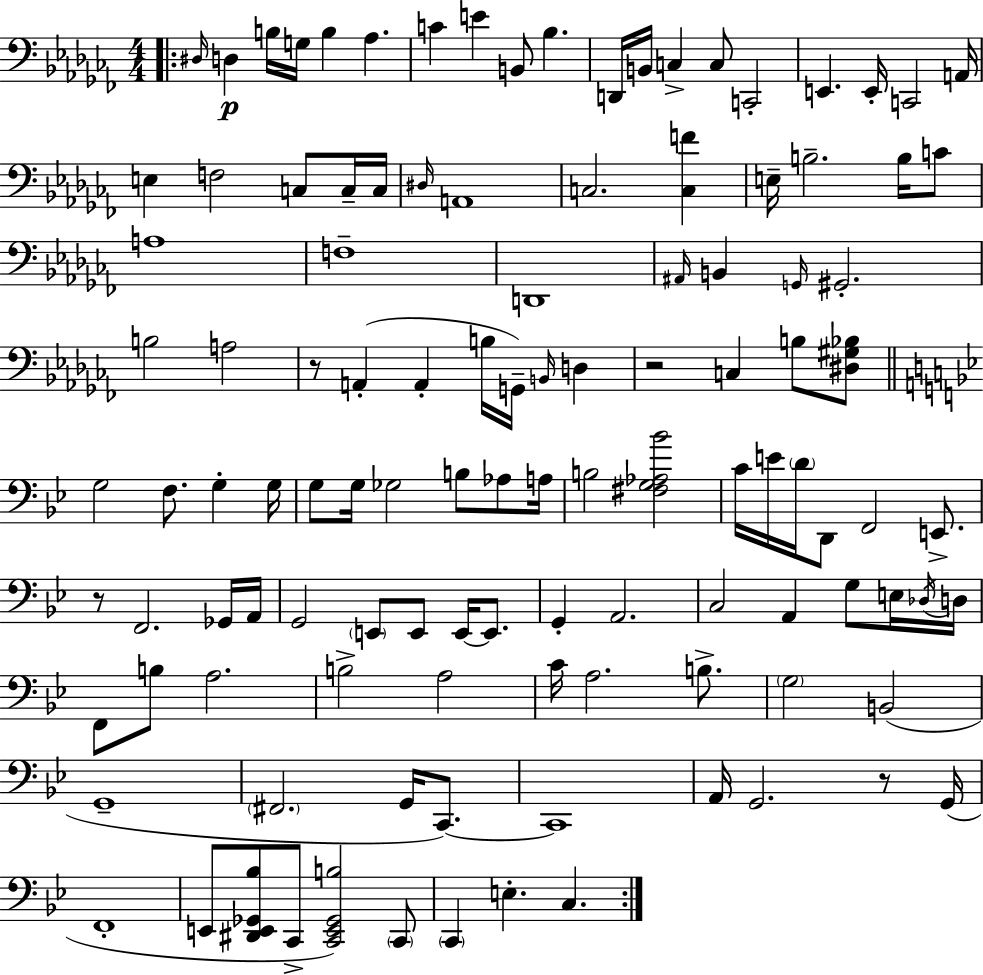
X:1
T:
M:4/4
L:1/8
K:Abm clef=bass
|: {^D,/2} !p!=D,2 =B,/2 =G,/2 =B,2 A,3 | =C2 =E2 =B,, _B,3 | =D,,/2 =B,,/2 !accent!=C,2 =C, .=C,,4 | =E,,3 .=E,,/2 =C,,4 =A,,/2 |
=E,2 =F,4 =C, !tenuto!=C,/2 =C,/2 | {^D,/2} =A,,8 | =C,6 [=C,=F]2 | !tenuto!=E,/2 !tenuto!=B,6 =B,/2 =C |
=A,8 | !tenuto!=F,8 | =D,,8 | {^A,,/2} =B,,2 {=G,,/2} .^G,,6 |
=B,4 =A,4 | z (.=A,,2 .=A,,2 =B,/2 !tenuto!=G,,/2) {=B,,/2} =D,2 | z4 =C,2 =B, [^D,^G,_B,] ||
K:Bb clef=bass
G,4 F,3/2 .G,2 G,/2 | G, G,/2 _G,4 =B, _A, =A,/2 | =B,4 [^F,G,_A,_B]4 | C/2 =E/2 D/2 D,, F,,4 !accent!=E,,3/2 |
z F,,6 _G,,/2 A,,/2 | G,,4 =E,, =E,, =E,,/2- =E,,3/2 | .G,,2 A,,6 | C,4 A,,2 G, =E,/2 {/_D,/2} =D,/2 |
F,, =B, A,6 | !accent!=B,4 A,4 | C/2 A,6 !accent!=B,3/2 | G,4 (=B,,4 |
!tenuto!G,,8 | ^F,,6 G,,/2 C,,3/2-) | C,,8 | A,,/2 G,,6 z (G,,/2 |
.F,,8 | =E,, [^D,,=E,,_G,,B,] !accent!C,, [C,,=E,,_G,,=B,]4) C,, | C,,2 .=E,3 C,3 :|